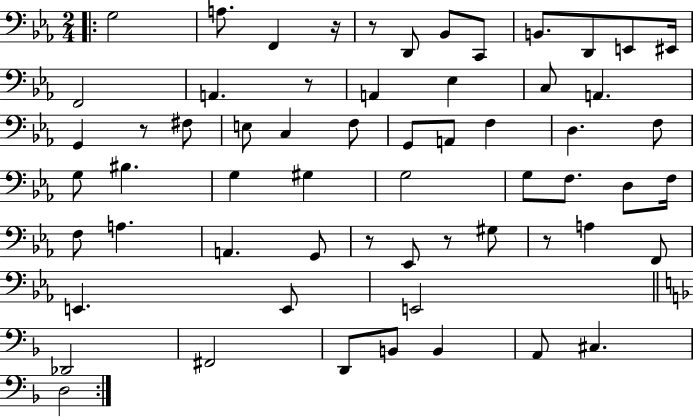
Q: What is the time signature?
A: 2/4